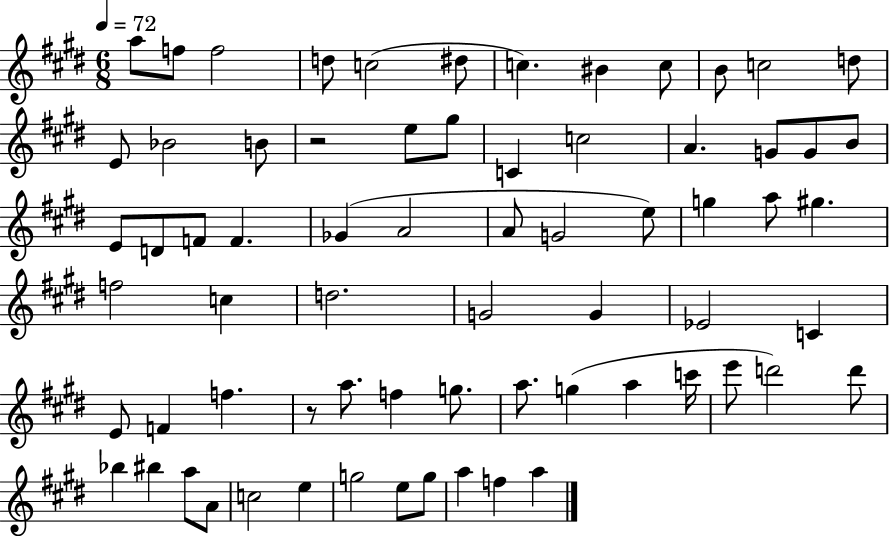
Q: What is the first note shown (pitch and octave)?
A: A5